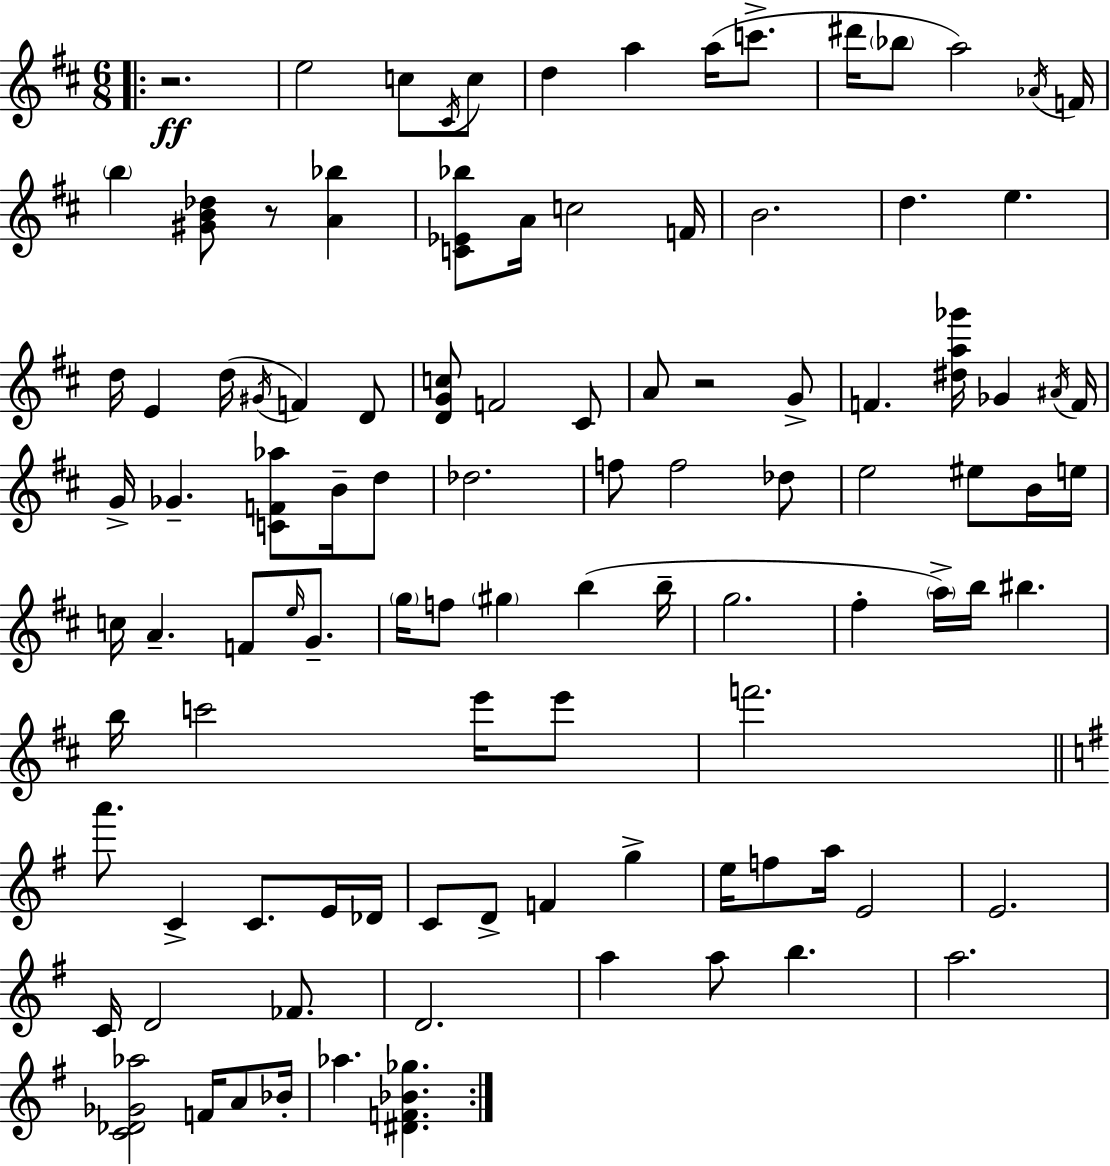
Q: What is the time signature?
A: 6/8